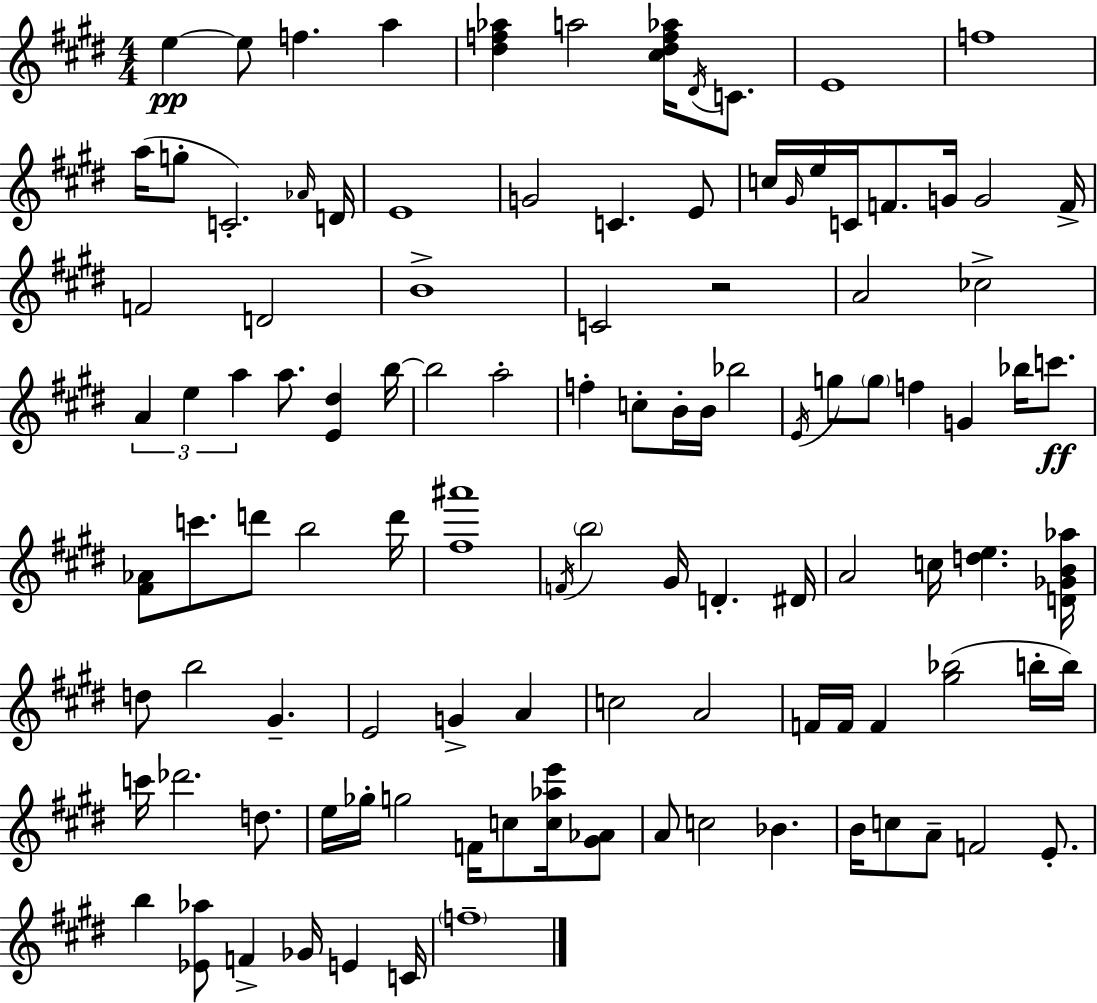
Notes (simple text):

E5/q E5/e F5/q. A5/q [D#5,F5,Ab5]/q A5/h [C#5,D#5,F5,Ab5]/s {D#4/s} C4/e. E4/w F5/w A5/s G5/e C4/h. {Ab4/s} D4/s E4/w G4/h C4/q. E4/e C5/s {G#4/s} E5/s C4/s F4/e. G4/s G4/h F4/s F4/h D4/h B4/w C4/h R/h A4/h Cb5/h 3(A4/q E5/q A5/q) A5/e. [E4,D#5]/q B5/s B5/h A5/h F5/q C5/e B4/s B4/s Bb5/h {E4/s} G5/e G5/e F5/q G4/q Bb5/s C6/e. [F#4,Ab4]/e C6/e. D6/e B5/h D6/s [F#5,A#6]/w {F4/s} B5/h G#4/s D4/q. D#4/s A4/h C5/s [D5,E5]/q. [D4,Gb4,B4,Ab5]/s D5/e B5/h G#4/q. E4/h G4/q A4/q C5/h A4/h F4/s F4/s F4/q [G#5,Bb5]/h B5/s B5/s C6/s Db6/h. D5/e. E5/s Gb5/s G5/h F4/s C5/e [C5,Ab5,E6]/s [G#4,Ab4]/e A4/e C5/h Bb4/q. B4/s C5/e A4/e F4/h E4/e. B5/q [Eb4,Ab5]/e F4/q Gb4/s E4/q C4/s F5/w